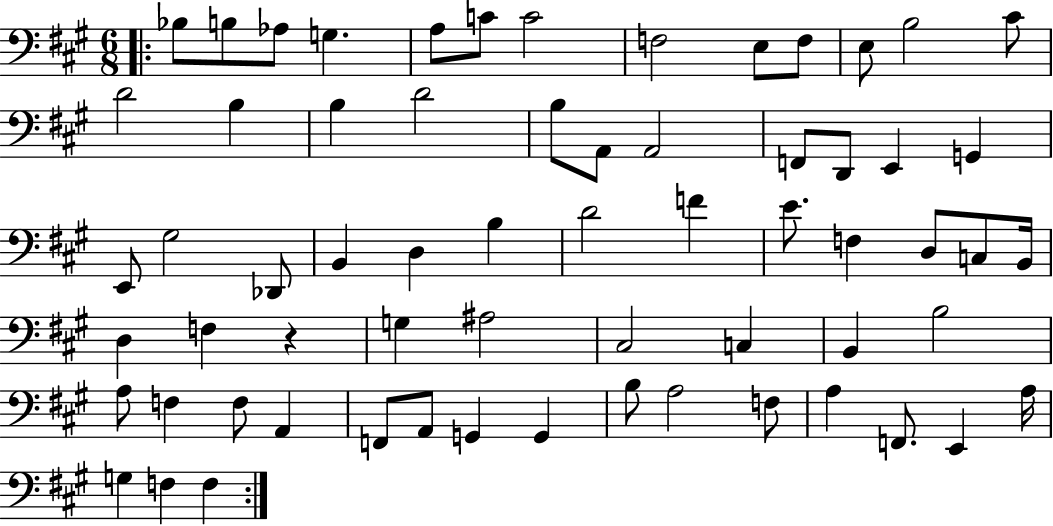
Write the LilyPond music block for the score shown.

{
  \clef bass
  \numericTimeSignature
  \time 6/8
  \key a \major
  \repeat volta 2 { \bar ".|:" bes8 b8 aes8 g4. | a8 c'8 c'2 | f2 e8 f8 | e8 b2 cis'8 | \break d'2 b4 | b4 d'2 | b8 a,8 a,2 | f,8 d,8 e,4 g,4 | \break e,8 gis2 des,8 | b,4 d4 b4 | d'2 f'4 | e'8. f4 d8 c8 b,16 | \break d4 f4 r4 | g4 ais2 | cis2 c4 | b,4 b2 | \break a8 f4 f8 a,4 | f,8 a,8 g,4 g,4 | b8 a2 f8 | a4 f,8. e,4 a16 | \break g4 f4 f4 | }
}